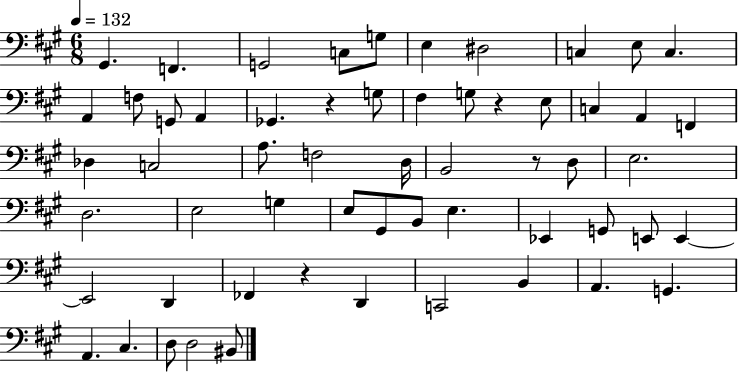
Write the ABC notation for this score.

X:1
T:
M:6/8
L:1/8
Q:1/4=132
K:A clef=bass
G,,3 =F,,3 | =G,,4 =C, =G, | E,2 ^D,4 | =C,2 E, =C,3 |
A,,2 =F, =G,, A,,2 | _G,,3 z2 =G, | F,2 =G, z2 E, | =C,2 A,,2 =F,,2 |
_D,2 =C,4 | A,3/2 =F,4 D,/2 | B,,4 z D, | E,6 |
D,6 | E,4 =G,2 | E, G,, B,, E,3 | _E,,2 =G,, =E,, =E,,2- |
E,,4 D,,2 | _F,,2 z2 D,,2 | =C,,4 B,,2 | A,,3 =G,,3 |
A,,3 C,3 | D, D,4 ^B,, |]